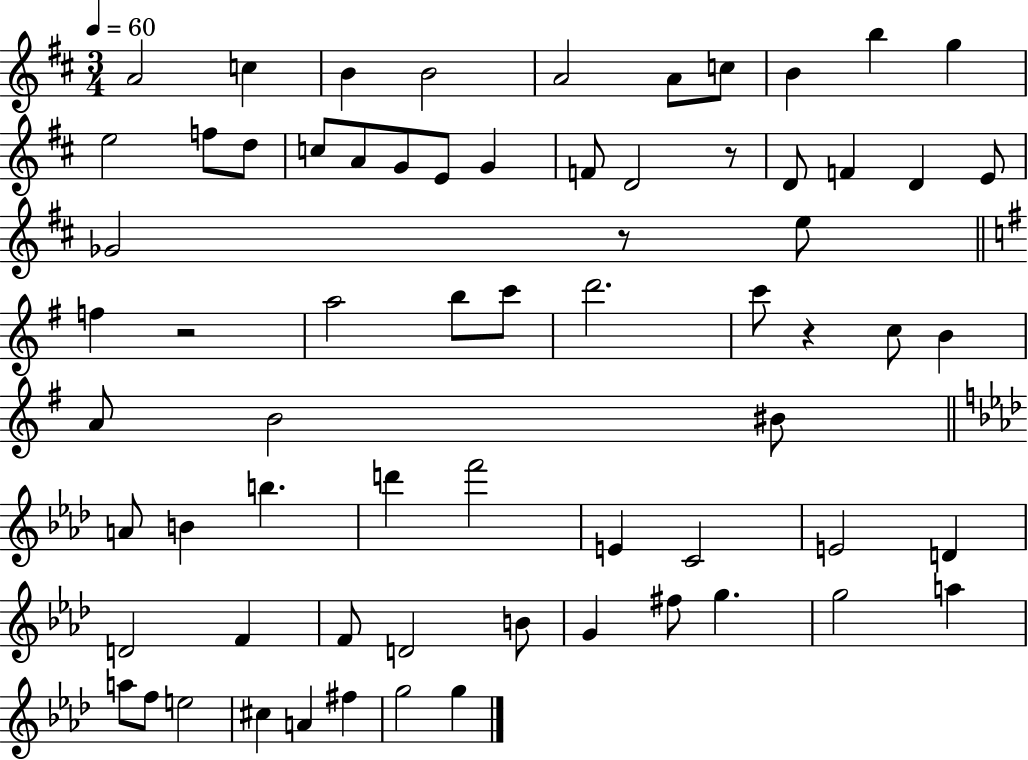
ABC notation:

X:1
T:
M:3/4
L:1/8
Q:1/4=60
K:D
A4 =c2 | B2 B4 | A4 A =c | B2 b2 g2 |
e4 =f d | =c A G E G2 | =F D4 z | D =F2 D2 E |
_G4 z e ||
K:G
=f2 z4 | a4 b c' | d'6 | c' z2 c B2 |
A B4 ^B ||
K:Ab
=A =B2 =b3 | =d'2 f'4 | =E2 C4 | =E4 =D2 |
=D4 F2 | F =D4 =B | G2 ^f g3 | g4 =a2 |
=a f =e4 | ^c2 =A2 ^f2 | g4 g2 |]